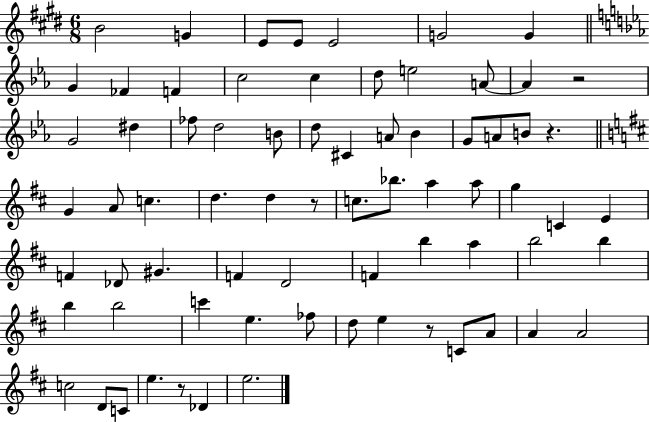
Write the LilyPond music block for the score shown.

{
  \clef treble
  \numericTimeSignature
  \time 6/8
  \key e \major
  b'2 g'4 | e'8 e'8 e'2 | g'2 g'4 | \bar "||" \break \key ees \major g'4 fes'4 f'4 | c''2 c''4 | d''8 e''2 a'8~ | a'4 r2 | \break g'2 dis''4 | fes''8 d''2 b'8 | d''8 cis'4 a'8 bes'4 | g'8 a'8 b'8 r4. | \break \bar "||" \break \key d \major g'4 a'8 c''4. | d''4. d''4 r8 | c''8. bes''8. a''4 a''8 | g''4 c'4 e'4 | \break f'4 des'8 gis'4. | f'4 d'2 | f'4 b''4 a''4 | b''2 b''4 | \break b''4 b''2 | c'''4 e''4. fes''8 | d''8 e''4 r8 c'8 a'8 | a'4 a'2 | \break c''2 d'8 c'8 | e''4. r8 des'4 | e''2. | \bar "|."
}